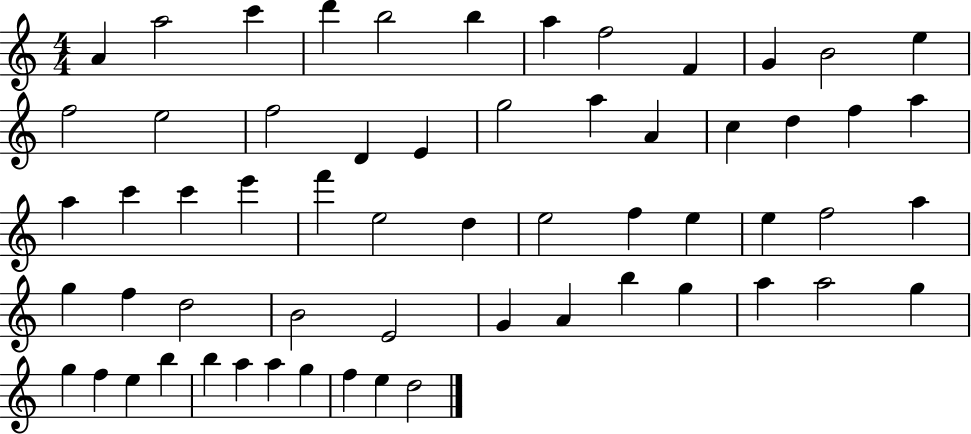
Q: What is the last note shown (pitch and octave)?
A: D5